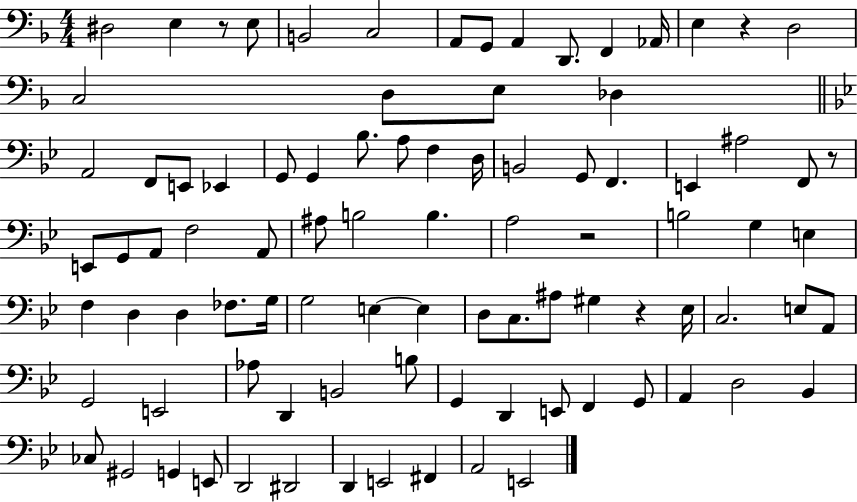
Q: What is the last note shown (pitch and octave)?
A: E2